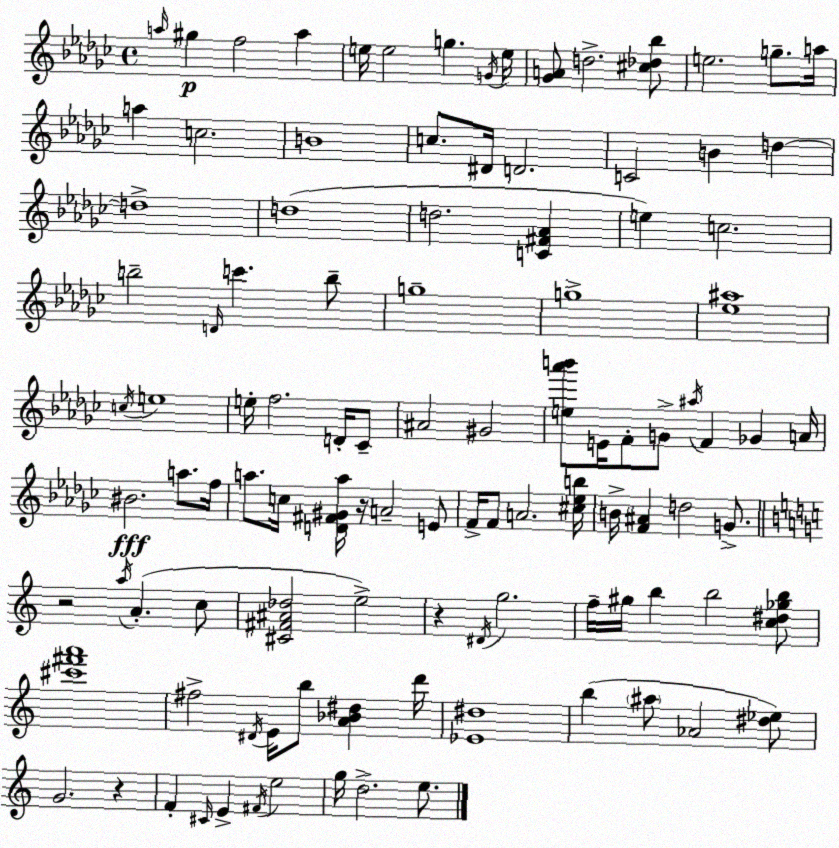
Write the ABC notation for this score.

X:1
T:
M:C
L:1/8
K:Ebm
{=a/2} !p!^g2 f4 =a2 | =e/2 =e4 =g3 {/=G/2} =e/2 | [G=A] !accent!=d6 [^c_db] | =e6 !tenuto!=g3/2 =a/2 |
=a2 =c6 | =B8 | =c3/2 ^D/2 =D6 | =C4 =B2 =d2- |
!accent!=d8 | (=d8 | =d6 [=C^FA]2 | =e2) =c6 |
!tenuto!=b4 {=D/2} =c'3 !tenuto!=b | !tenuto!=g8 | !accent!=g8 | [e^a]8 |
{/=c/2} =e8 | .=e/2 f6 .=D/2 !tenuto!C | ^A4 ^G4 | [=ea'=b'] =E/2 .F !accent!=G {/^a/2} F2 _G2 =A/2 |
!fff!^B6 =a3/2 f/2 | =a3/2 =c/2 [=D^F^G=a]/2 z/2 !tenuto!=A4 =E | !accent!F/2 F =A6 [^ce=b]/2 | !accent!=B/2 [F^A]2 =d4 !accent!=G3/2 ||
K:Am
z4 {/a/2} (.A3 c | [^C^F^A_d]4 !accent!e4) | z2 {/^D/2} g6 | !tenuto!f/2 ^g/2 b2 b4 [c^d_gb] |
[^c'^f'a']8 | !accent!^f4 {/^D/2} E/2 b [A_B^d]2 =d'/2 | [_E^d]8 | (b2 ^a _A4 [^d_e]) |
G6 z2 | .F2 {^C/2} !accent!E2 {/^F/2} e4 | g/2 !accent!d6 e3/2 |]